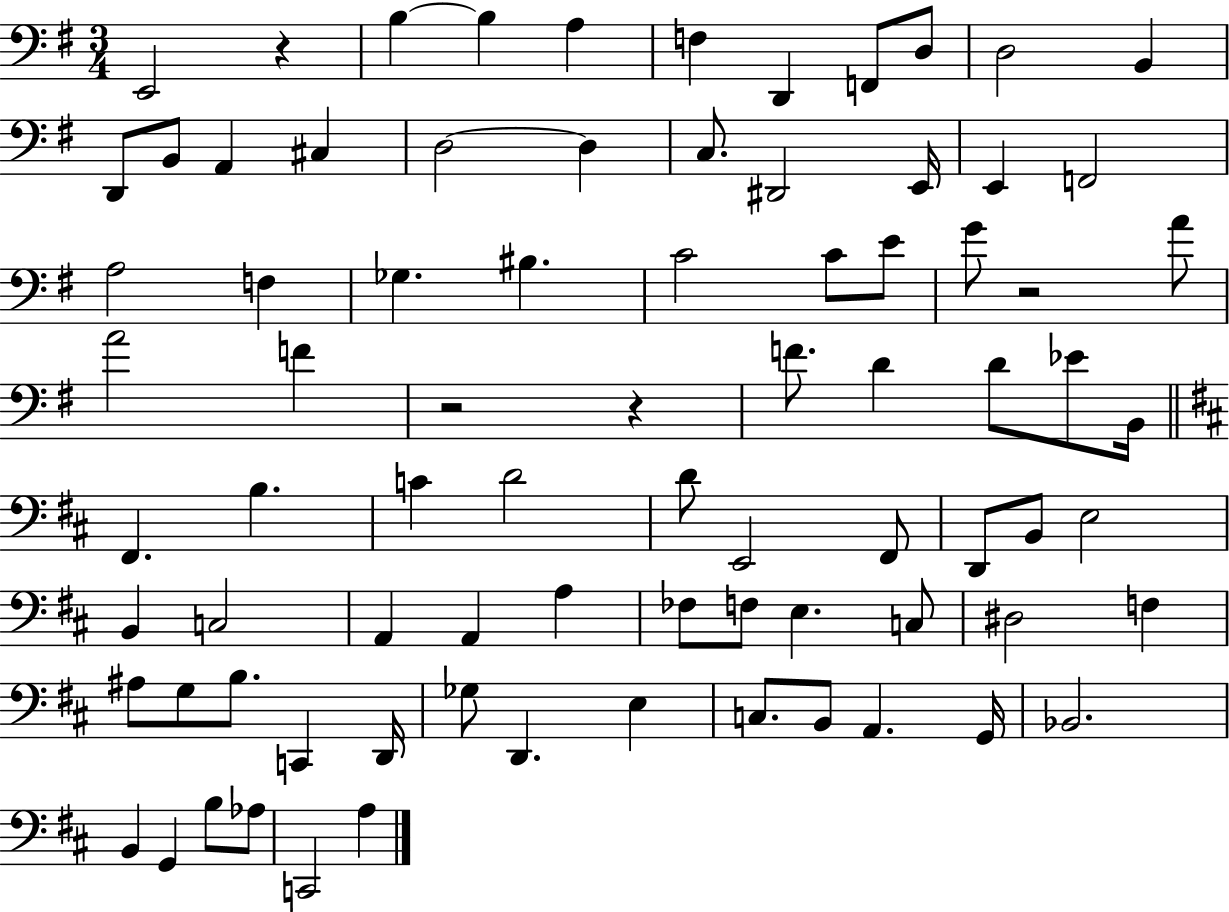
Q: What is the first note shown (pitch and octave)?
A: E2